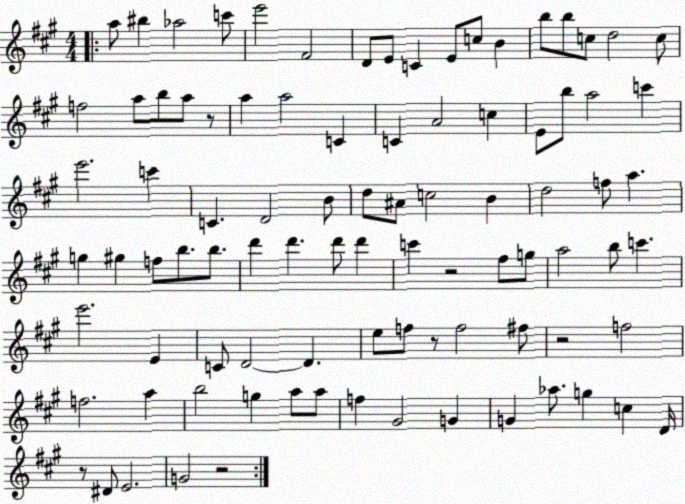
X:1
T:
M:4/4
L:1/8
K:A
|: a ^b2 _a4 =c' | e'4 F4 | D E =C2 E =c B2 | b b =c d4 =c |
=f4 a b a z | a2 a4 =C2 | =C2 A4 =c2 | E b a4 =c'2 |
e'6 =c'2 | =C3 D4 B | d ^A =c4 B2 | d4 =f a3 |
=g2 ^g2 =f b3/2 b3/2 | d'2 d'3 d' d'2 | =c'2 z4 f =g | a4 b =c'3 |
e'6 E2 | =C D4- D3 | e =f z =f4 ^f | z4 =f4 |
=f6 a2 | b4 =g2 a a | =f2 G4 =G2 | =G2 _a3/2 =g2 =c2 D/2 |
z ^D E6 | =G4 z4 :|